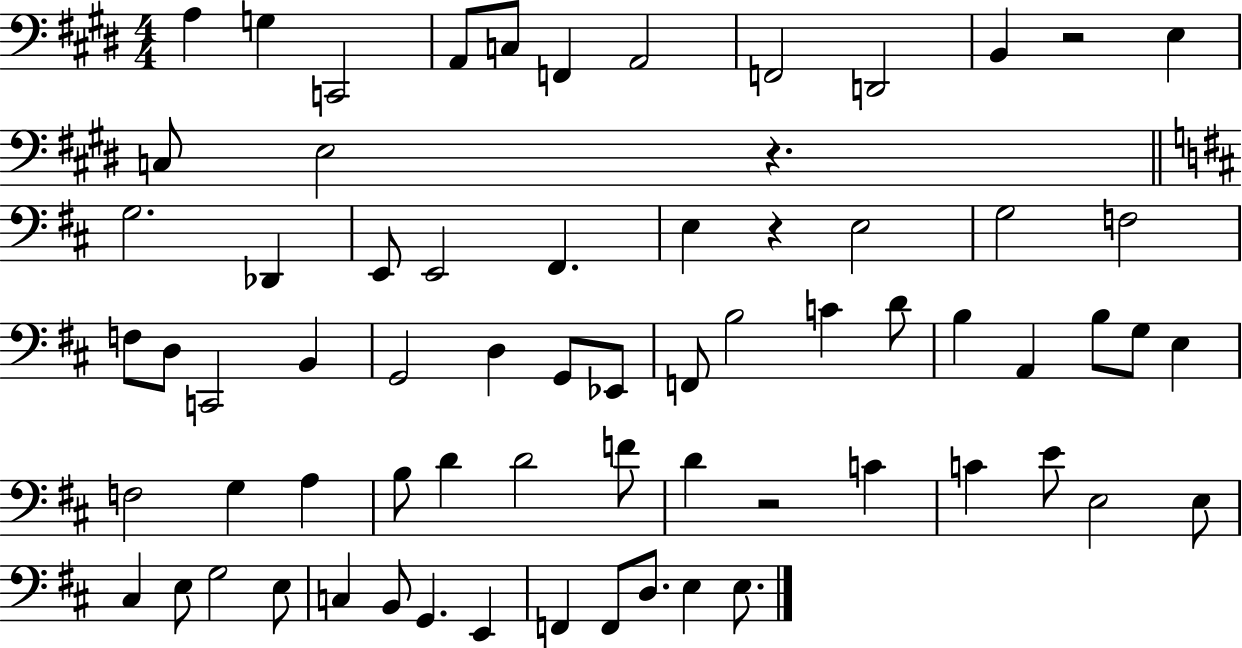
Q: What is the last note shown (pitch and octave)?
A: E3